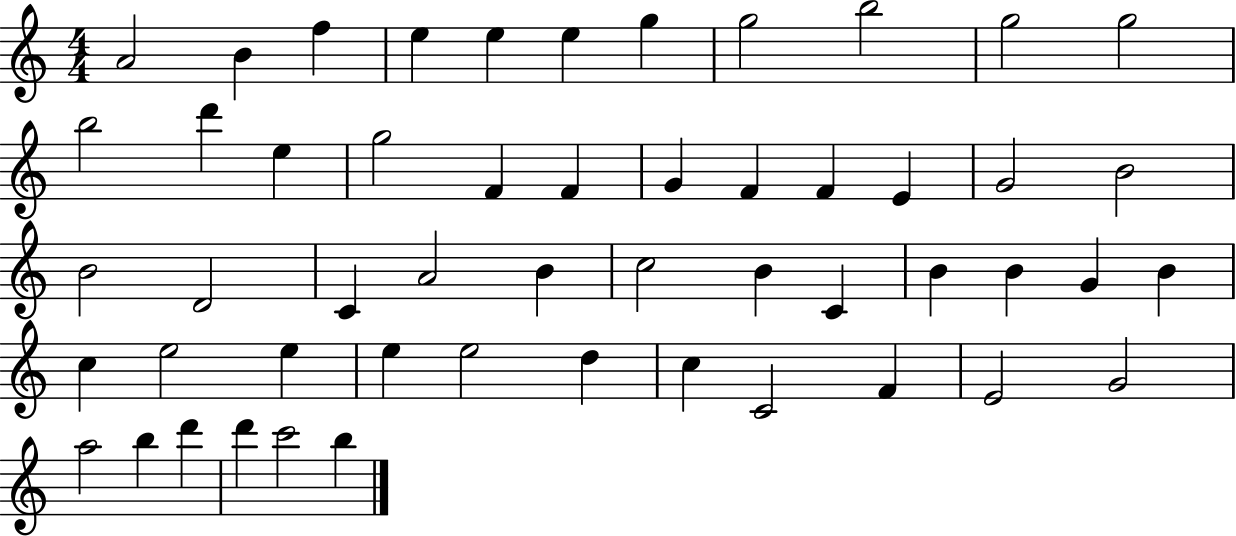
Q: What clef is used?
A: treble